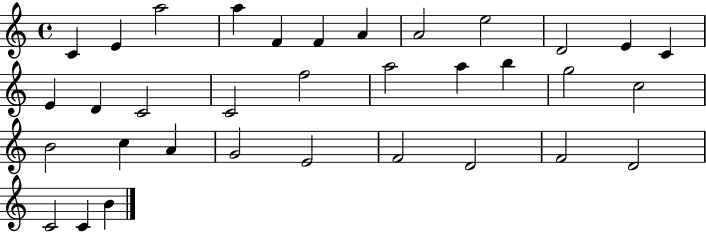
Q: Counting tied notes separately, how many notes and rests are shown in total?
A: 34